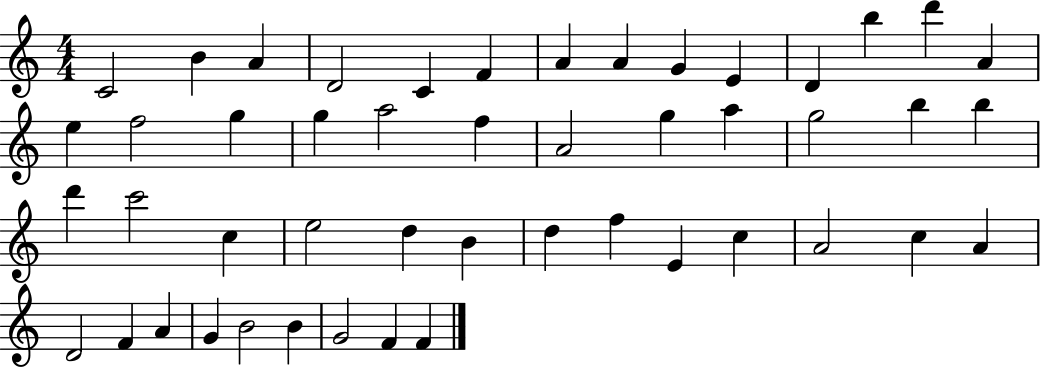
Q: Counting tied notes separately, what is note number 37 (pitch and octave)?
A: A4